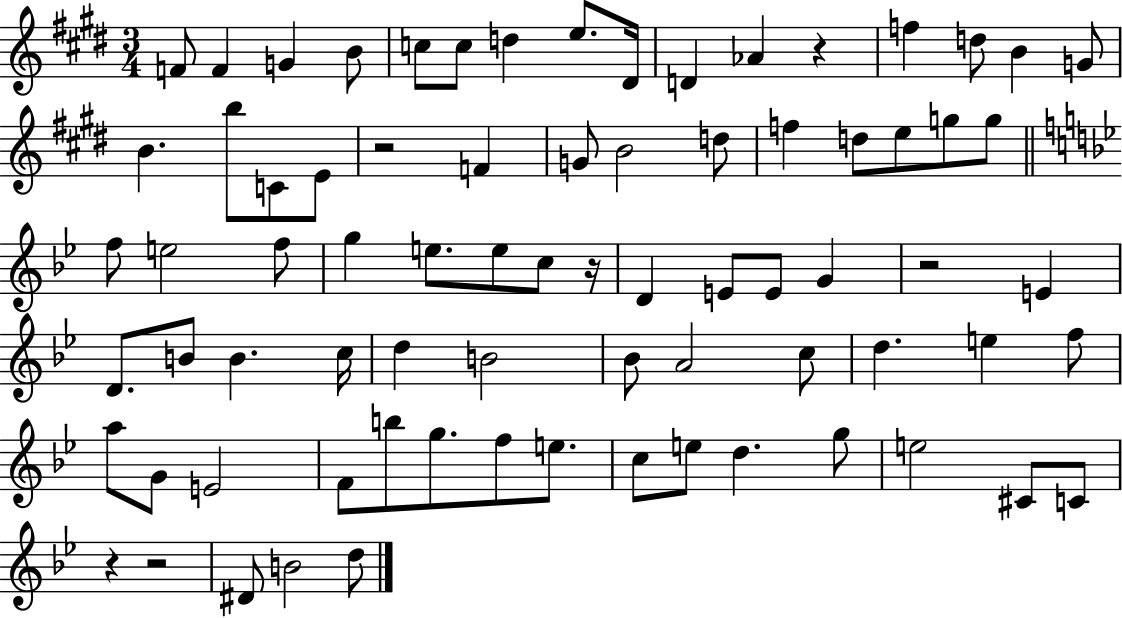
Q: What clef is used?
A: treble